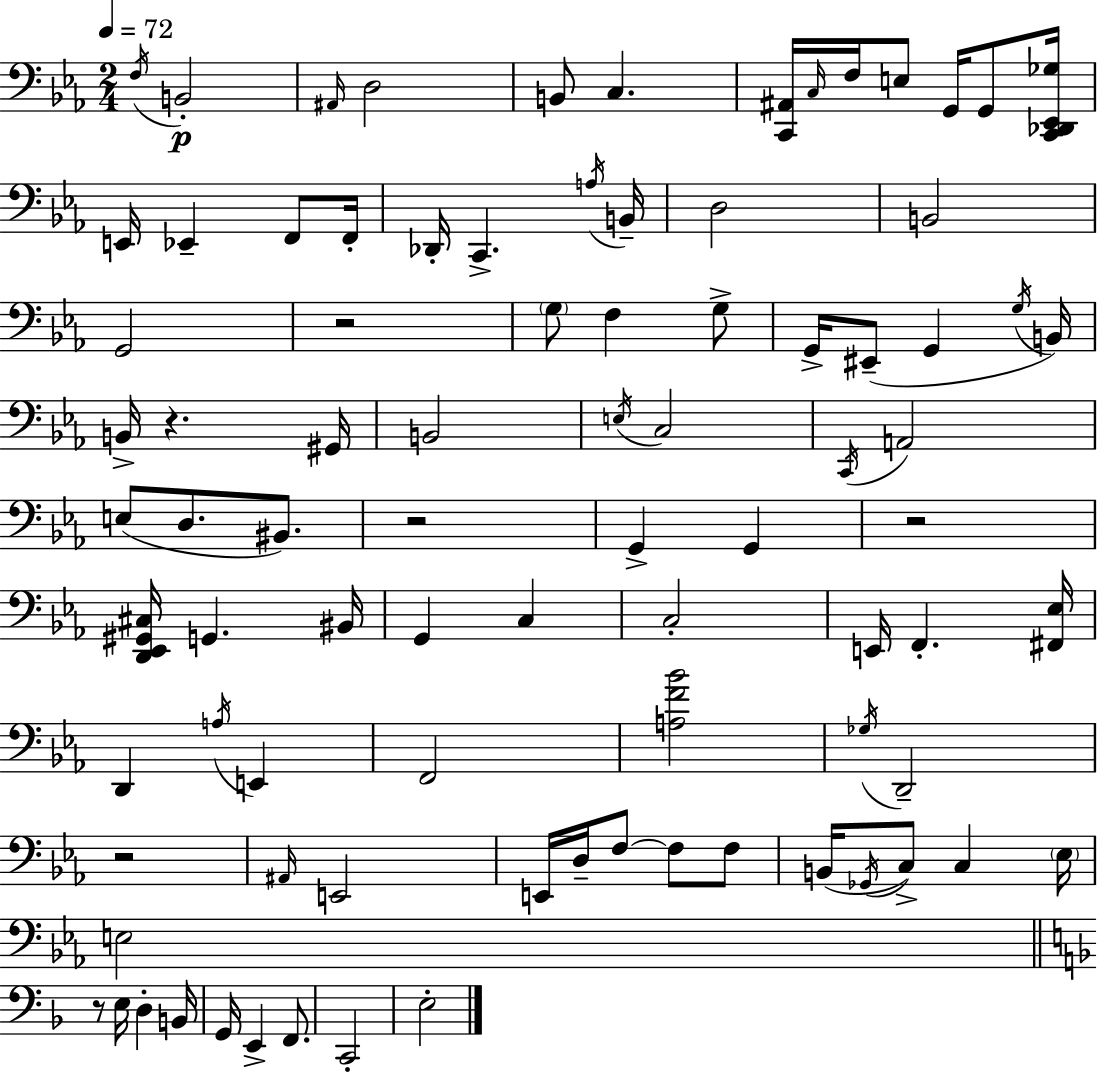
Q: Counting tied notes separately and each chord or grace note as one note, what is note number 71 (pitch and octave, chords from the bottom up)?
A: C3